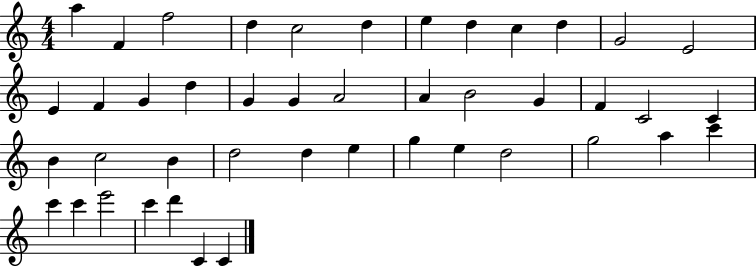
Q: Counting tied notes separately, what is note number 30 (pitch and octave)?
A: D5